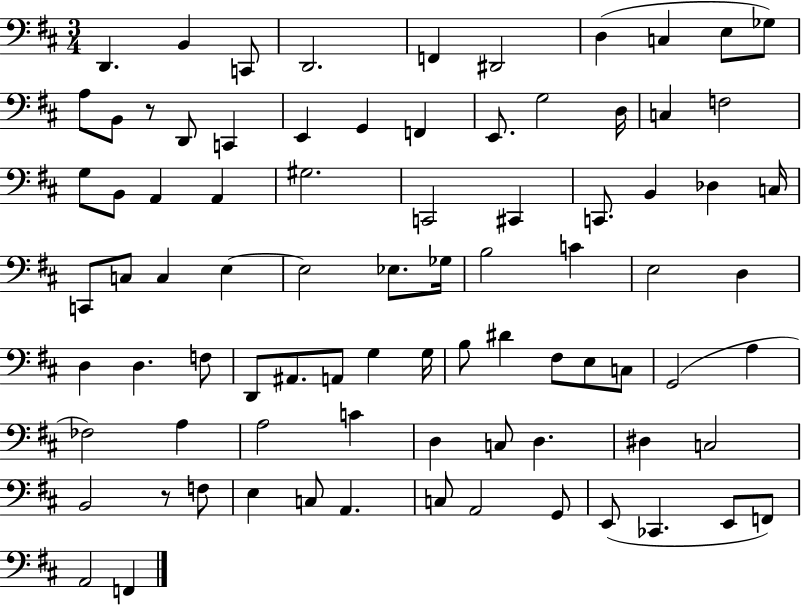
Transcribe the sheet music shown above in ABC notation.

X:1
T:
M:3/4
L:1/8
K:D clef=bass
D,,3 B,,2 =C,, | D,,6 | =F,,2 ^D,,4 | (D,2 =C,2 E, _G,) |
A, B,, z D,, =C,,2 | E,,2 G,,2 =F,,2 | E,,3/2 G,4 D,/2 | =C,2 =F,4 |
G, B,, A,,2 A,,2 | ^G,6 | =C,,4 ^C,,2 | =C,,3/2 B,,2 _D,2 =C,/2 |
=C,, =C, =C,2 E,2- | E,4 _E,3/2 _G,/2 | B,4 =C2 | E,4 D,2 |
D,2 D,3 =F, | D,, ^A,,3/2 =A,, G,2 G,/2 | B, ^D2 F, E, =C, | (G,,4 A,2 |
_F,4) A,2 | A,4 =C2 | D,2 =C, D,3 | ^D,2 =C,4 |
B,,4 z =F, | E,2 =C, A,,3 | =C, A,,4 G,, | (E,, _C,,3 E,, =F,,) |
A,,4 =F,,2 |]